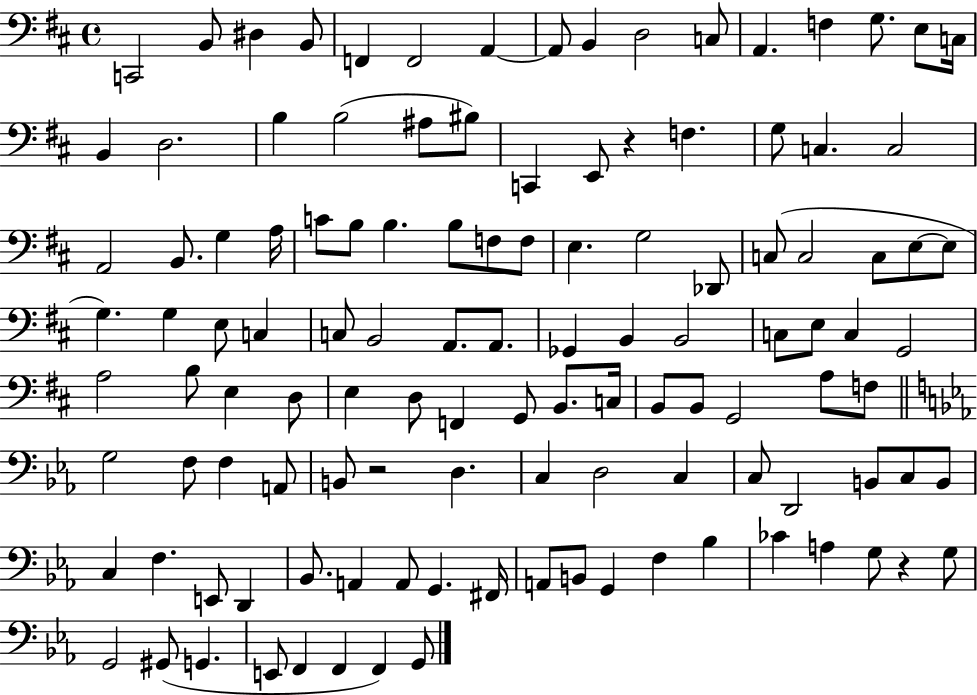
X:1
T:
M:C
L:1/8
K:D clef=bass
=C,,4 B,, ^D,2 B,, | =F,,2 =F,,4 A,,2- | A,, B,,2 D,4 =C, | A,,3 =F,2 G,3/2 E, =C,/2 |
B,,2 D,6 | B,2 (B,4 ^A, ^B,) | =C,,2 E,, z2 =F,3 | G, =C,3 =C,4 |
A,,4 B,,3/2 G,2 A,/2 | =C B, B,3 B, =F, =F, | E,3 G,4 _D,, | (=C, =C,4 =C, E,- E, |
G,3) G,2 E, =C,2 | =C, B,,4 A,,3/2 A,,3/2 | _G,,2 B,,2 B,,4 | =C, E, =C,2 G,,4 |
A,4 B, E,2 D, | E,2 D, =F,,2 G,, B,,3/2 =C,/2 | B,, B,, G,,4 A, =F, ||
K:Eb clef=bass
G,4 F, F,2 =A,, | =B,, z4 D,3 | C,2 D,4 C,2 | C, D,,4 =B,, C, =B,, |
C,2 F,3 =E,, D,,2 | B,,3/2 =A,,2 =A,, G,,3 ^F,,/2 | =A,, =B,, G,,2 F,2 _B,2 | _C2 =A,2 G, z2 G, |
G,,4 (^G,, =G,,3 | =E,, F,,2 F,,2 F,,2) G,, |]